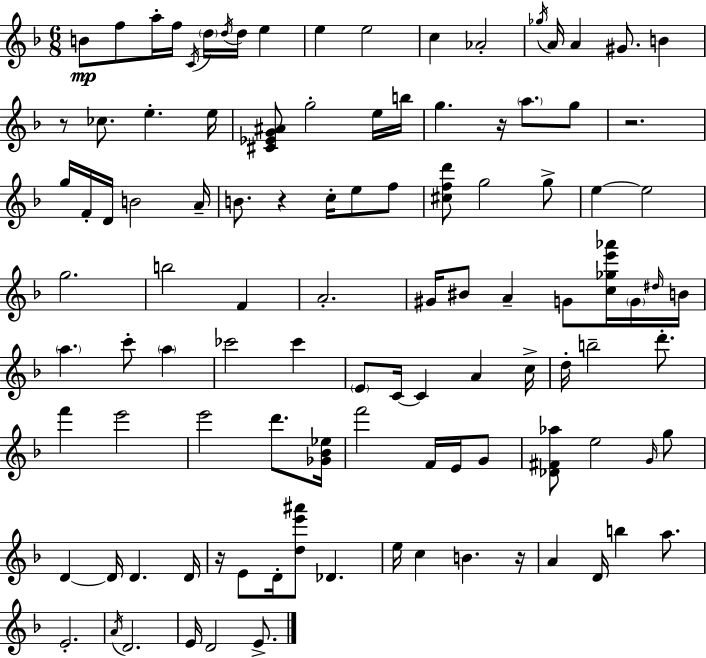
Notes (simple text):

B4/e F5/e A5/s F5/s {C4/s} D5/s {D5/s} D5/s E5/q E5/q E5/h C5/q Ab4/h {Gb5/s} A4/s A4/q G#4/e. B4/q R/e Cb5/e. E5/q. E5/s [C#4,Eb4,G4,A#4]/e G5/h E5/s B5/s G5/q. R/s A5/e. G5/e R/h. G5/s F4/s D4/s B4/h A4/s B4/e. R/q C5/s E5/e F5/e [C#5,F5,D6]/e G5/h G5/e E5/q E5/h G5/h. B5/h F4/q A4/h. G#4/s B#4/e A4/q G4/e [C5,Gb5,E6,Ab6]/s G4/s {D#5/s} B4/s A5/q. C6/e A5/q Cb6/h Cb6/q E4/e C4/s C4/q A4/q C5/s D5/s B5/h D6/e. F6/q E6/h E6/h D6/e. [Gb4,Bb4,Eb5]/s F6/h F4/s E4/s G4/e [Db4,F#4,Ab5]/e E5/h {G4/s} G5/e D4/q D4/s D4/q. D4/s R/s E4/e D4/s [D5,E6,A#6]/e Db4/q. E5/s C5/q B4/q. R/s A4/q D4/s B5/q A5/e. E4/h. {A4/s} D4/h. E4/s D4/h E4/e.